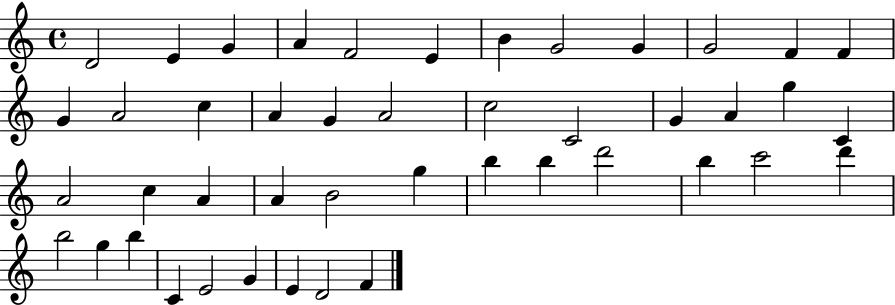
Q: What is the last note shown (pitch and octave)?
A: F4